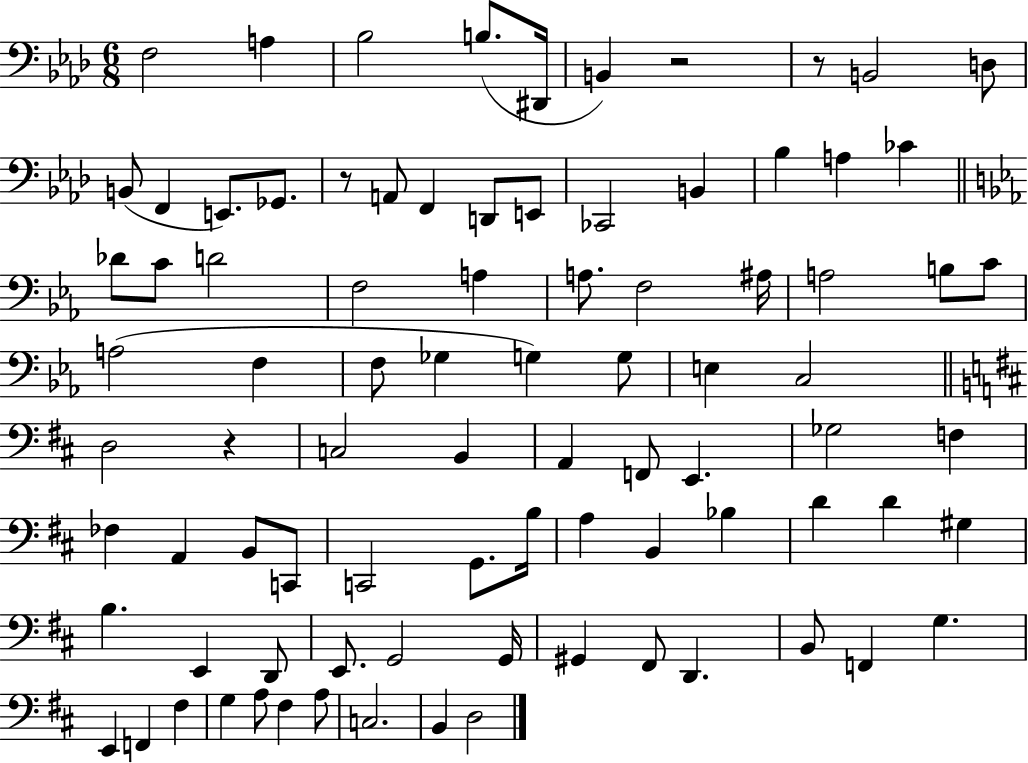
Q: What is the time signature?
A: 6/8